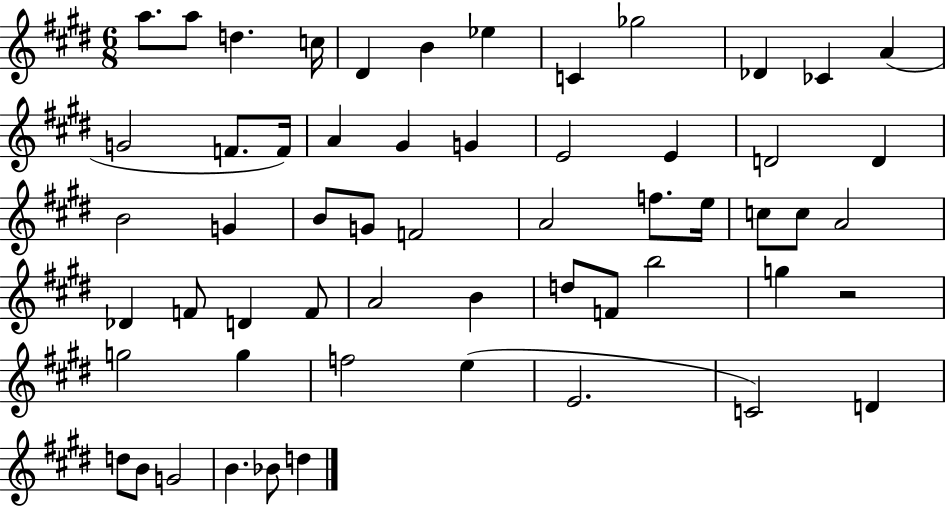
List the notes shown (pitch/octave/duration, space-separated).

A5/e. A5/e D5/q. C5/s D#4/q B4/q Eb5/q C4/q Gb5/h Db4/q Cb4/q A4/q G4/h F4/e. F4/s A4/q G#4/q G4/q E4/h E4/q D4/h D4/q B4/h G4/q B4/e G4/e F4/h A4/h F5/e. E5/s C5/e C5/e A4/h Db4/q F4/e D4/q F4/e A4/h B4/q D5/e F4/e B5/h G5/q R/h G5/h G5/q F5/h E5/q E4/h. C4/h D4/q D5/e B4/e G4/h B4/q. Bb4/e D5/q